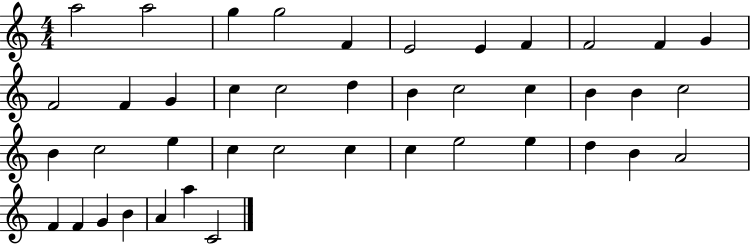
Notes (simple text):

A5/h A5/h G5/q G5/h F4/q E4/h E4/q F4/q F4/h F4/q G4/q F4/h F4/q G4/q C5/q C5/h D5/q B4/q C5/h C5/q B4/q B4/q C5/h B4/q C5/h E5/q C5/q C5/h C5/q C5/q E5/h E5/q D5/q B4/q A4/h F4/q F4/q G4/q B4/q A4/q A5/q C4/h